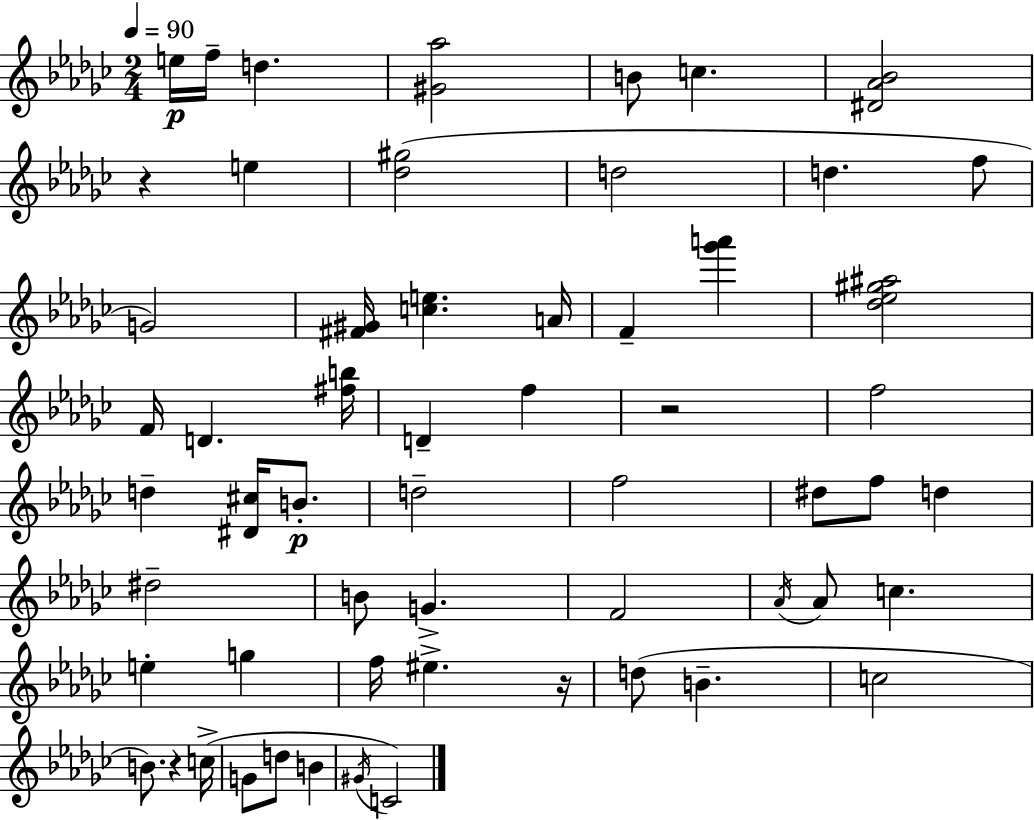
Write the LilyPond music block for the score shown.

{
  \clef treble
  \numericTimeSignature
  \time 2/4
  \key ees \minor
  \tempo 4 = 90
  e''16\p f''16-- d''4. | <gis' aes''>2 | b'8 c''4. | <dis' aes' bes'>2 | \break r4 e''4 | <des'' gis''>2( | d''2 | d''4. f''8 | \break g'2) | <fis' gis'>16 <c'' e''>4. a'16 | f'4-- <ges''' a'''>4 | <des'' ees'' gis'' ais''>2 | \break f'16 d'4. <fis'' b''>16 | d'4-- f''4 | r2 | f''2 | \break d''4-- <dis' cis''>16 b'8.-.\p | d''2-- | f''2 | dis''8 f''8 d''4 | \break dis''2-- | b'8 g'4.-> | f'2 | \acciaccatura { aes'16 } aes'8 c''4. | \break e''4-. g''4 | f''16 eis''4.-> r16 | d''8( b'4.-- | c''2 | \break b'8.) r4 c''16->( | g'8 d''8 b'4 | \acciaccatura { gis'16 }) c'2 | \bar "|."
}